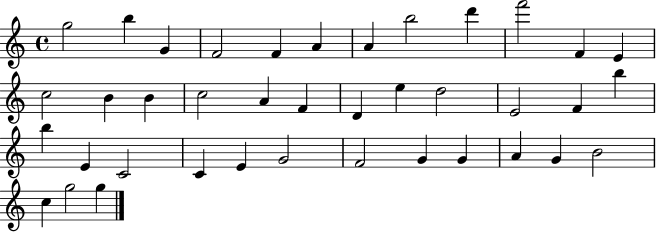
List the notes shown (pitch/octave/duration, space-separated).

G5/h B5/q G4/q F4/h F4/q A4/q A4/q B5/h D6/q F6/h F4/q E4/q C5/h B4/q B4/q C5/h A4/q F4/q D4/q E5/q D5/h E4/h F4/q B5/q B5/q E4/q C4/h C4/q E4/q G4/h F4/h G4/q G4/q A4/q G4/q B4/h C5/q G5/h G5/q